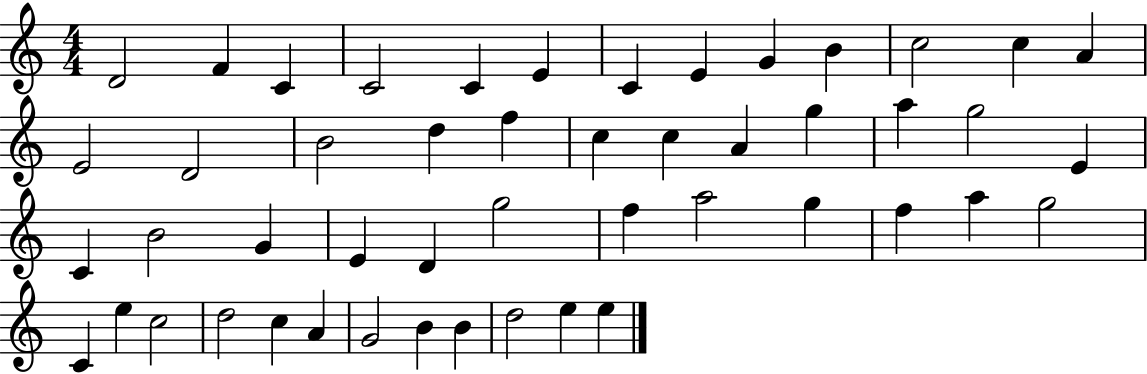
{
  \clef treble
  \numericTimeSignature
  \time 4/4
  \key c \major
  d'2 f'4 c'4 | c'2 c'4 e'4 | c'4 e'4 g'4 b'4 | c''2 c''4 a'4 | \break e'2 d'2 | b'2 d''4 f''4 | c''4 c''4 a'4 g''4 | a''4 g''2 e'4 | \break c'4 b'2 g'4 | e'4 d'4 g''2 | f''4 a''2 g''4 | f''4 a''4 g''2 | \break c'4 e''4 c''2 | d''2 c''4 a'4 | g'2 b'4 b'4 | d''2 e''4 e''4 | \break \bar "|."
}